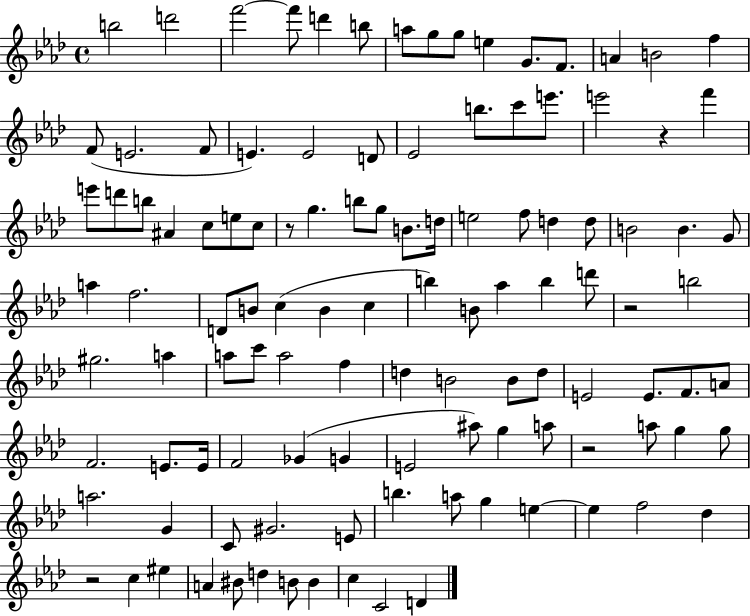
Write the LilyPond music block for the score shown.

{
  \clef treble
  \time 4/4
  \defaultTimeSignature
  \key aes \major
  b''2 d'''2 | f'''2~ f'''8 d'''4 b''8 | a''8 g''8 g''8 e''4 g'8. f'8. | a'4 b'2 f''4 | \break f'8( e'2. f'8 | e'4.) e'2 d'8 | ees'2 b''8. c'''8 e'''8. | e'''2 r4 f'''4 | \break e'''8 d'''8 b''8 ais'4 c''8 e''8 c''8 | r8 g''4. b''8 g''8 b'8. d''16 | e''2 f''8 d''4 d''8 | b'2 b'4. g'8 | \break a''4 f''2. | d'8 b'8 c''4( b'4 c''4 | b''4) b'8 aes''4 b''4 d'''8 | r2 b''2 | \break gis''2. a''4 | a''8 c'''8 a''2 f''4 | d''4 b'2 b'8 d''8 | e'2 e'8. f'8. a'8 | \break f'2. e'8. e'16 | f'2 ges'4( g'4 | e'2 ais''8) g''4 a''8 | r2 a''8 g''4 g''8 | \break a''2. g'4 | c'8 gis'2. e'8 | b''4. a''8 g''4 e''4~ | e''4 f''2 des''4 | \break r2 c''4 eis''4 | a'4 bis'8 d''4 b'8 b'4 | c''4 c'2 d'4 | \bar "|."
}